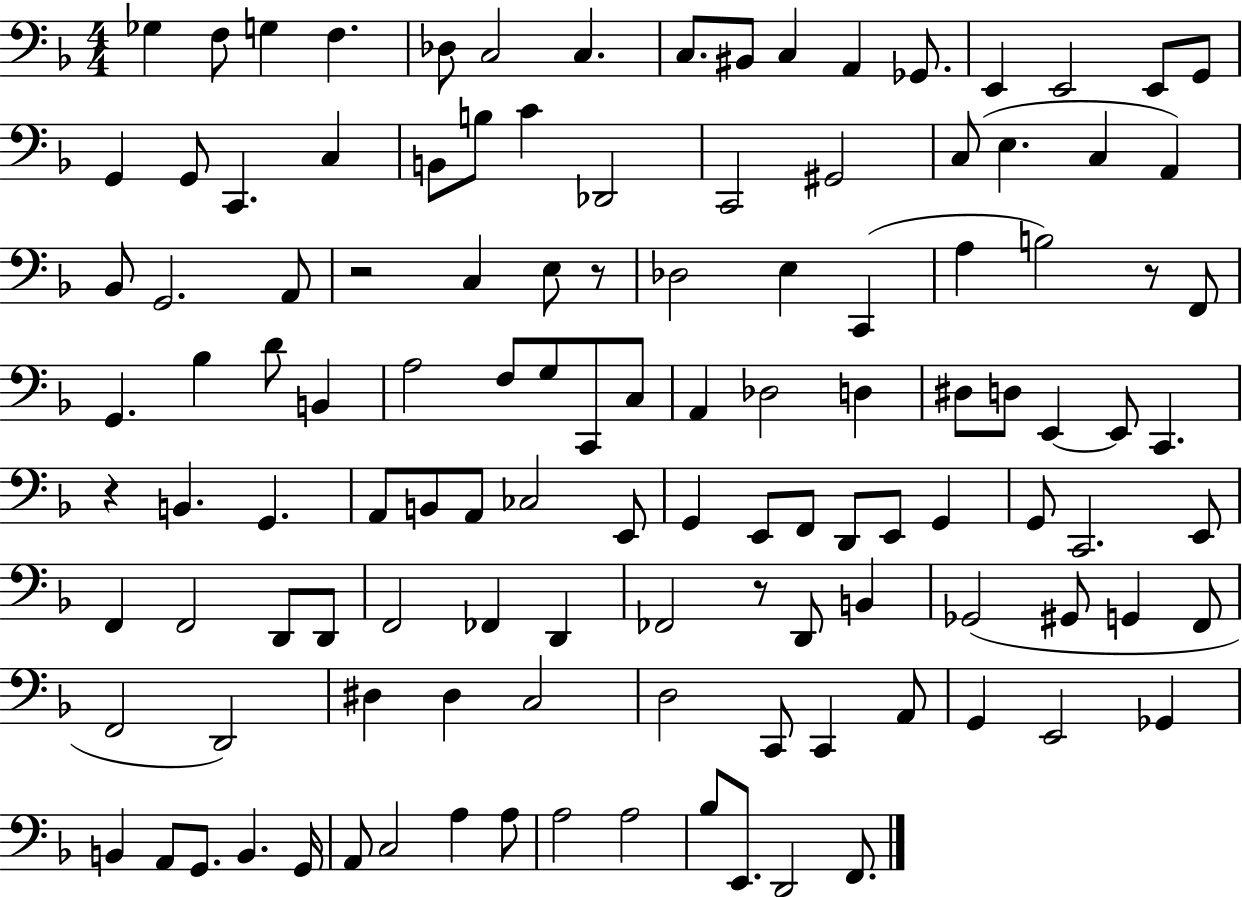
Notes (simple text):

Gb3/q F3/e G3/q F3/q. Db3/e C3/h C3/q. C3/e. B#2/e C3/q A2/q Gb2/e. E2/q E2/h E2/e G2/e G2/q G2/e C2/q. C3/q B2/e B3/e C4/q Db2/h C2/h G#2/h C3/e E3/q. C3/q A2/q Bb2/e G2/h. A2/e R/h C3/q E3/e R/e Db3/h E3/q C2/q A3/q B3/h R/e F2/e G2/q. Bb3/q D4/e B2/q A3/h F3/e G3/e C2/e C3/e A2/q Db3/h D3/q D#3/e D3/e E2/q E2/e C2/q. R/q B2/q. G2/q. A2/e B2/e A2/e Cb3/h E2/e G2/q E2/e F2/e D2/e E2/e G2/q G2/e C2/h. E2/e F2/q F2/h D2/e D2/e F2/h Fb2/q D2/q Fb2/h R/e D2/e B2/q Gb2/h G#2/e G2/q F2/e F2/h D2/h D#3/q D#3/q C3/h D3/h C2/e C2/q A2/e G2/q E2/h Gb2/q B2/q A2/e G2/e. B2/q. G2/s A2/e C3/h A3/q A3/e A3/h A3/h Bb3/e E2/e. D2/h F2/e.